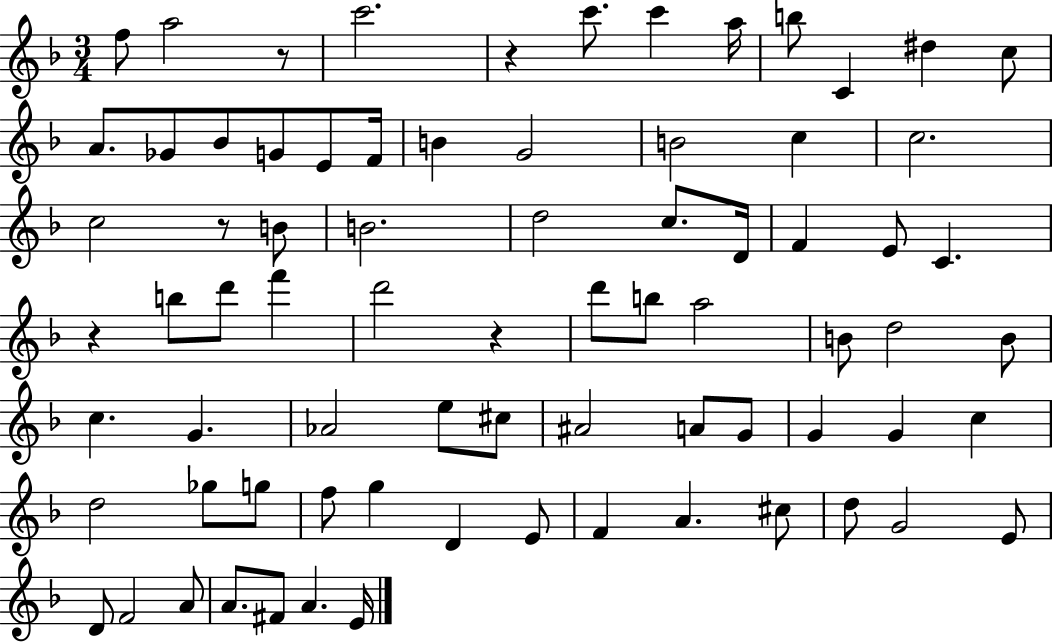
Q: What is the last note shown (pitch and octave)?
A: E4